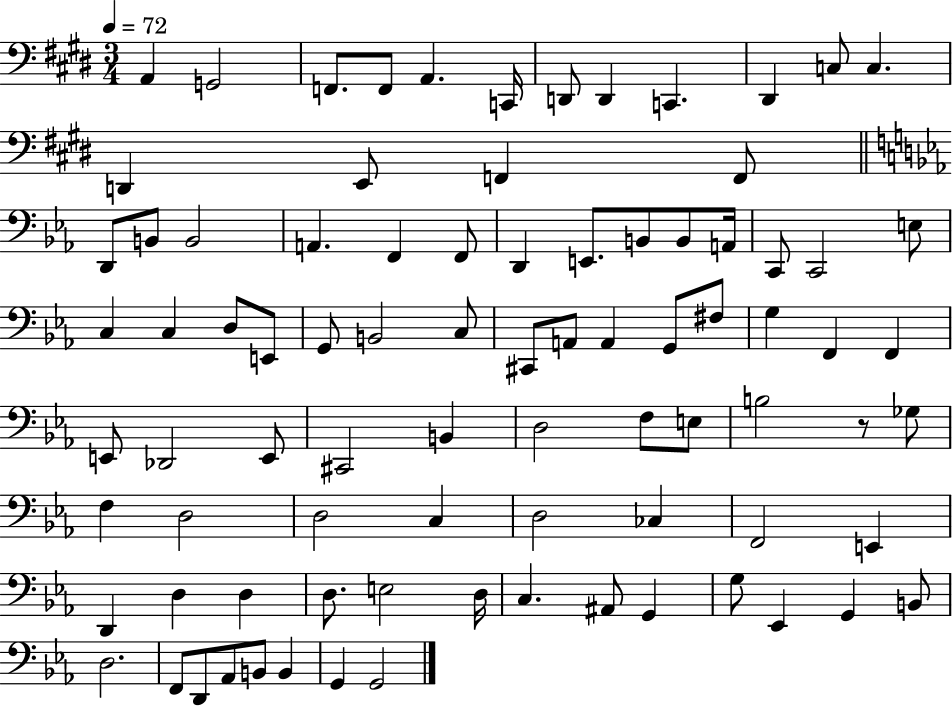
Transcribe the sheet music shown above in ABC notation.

X:1
T:
M:3/4
L:1/8
Q:1/4=72
K:E clef=bass
A,,2 =G,,4 | =F,,3/2 =F,, A,,3 =C,,/2 | =D,, =D,,2 =C,,3 | D,,2 =C, =C,3 |
=D,,2 E,, =F,,2 =F,, ||
K:Eb clef=bass
D,, =B,, =B,,4 | =A,,3 F,,2 F,, | D,,2 =E,,3/2 =B,, =B,, =A,,/2 | C,, C,,4 =E, |
C,2 C,2 D, =E,, | G,, =B,,4 C, | ^C,, =A,, =A,,2 G,, ^F, | G,2 F,,2 F,,2 |
=E,, _D,,4 =E,, | ^C,,4 =B,,2 | D,4 F, =E, | =B,4 z _G, |
F,2 D,4 | D,4 C,2 | D,4 _C,2 | F,,4 =E,,2 |
D,,2 D,2 D,2 | D,3/2 =E,4 D,/2 | C,3 ^A,, G,,2 | G, E,,2 G,,2 =B,, |
D,6 | F,, D,, A,, =B,, =B,,2 | G,,2 G,,4 |]